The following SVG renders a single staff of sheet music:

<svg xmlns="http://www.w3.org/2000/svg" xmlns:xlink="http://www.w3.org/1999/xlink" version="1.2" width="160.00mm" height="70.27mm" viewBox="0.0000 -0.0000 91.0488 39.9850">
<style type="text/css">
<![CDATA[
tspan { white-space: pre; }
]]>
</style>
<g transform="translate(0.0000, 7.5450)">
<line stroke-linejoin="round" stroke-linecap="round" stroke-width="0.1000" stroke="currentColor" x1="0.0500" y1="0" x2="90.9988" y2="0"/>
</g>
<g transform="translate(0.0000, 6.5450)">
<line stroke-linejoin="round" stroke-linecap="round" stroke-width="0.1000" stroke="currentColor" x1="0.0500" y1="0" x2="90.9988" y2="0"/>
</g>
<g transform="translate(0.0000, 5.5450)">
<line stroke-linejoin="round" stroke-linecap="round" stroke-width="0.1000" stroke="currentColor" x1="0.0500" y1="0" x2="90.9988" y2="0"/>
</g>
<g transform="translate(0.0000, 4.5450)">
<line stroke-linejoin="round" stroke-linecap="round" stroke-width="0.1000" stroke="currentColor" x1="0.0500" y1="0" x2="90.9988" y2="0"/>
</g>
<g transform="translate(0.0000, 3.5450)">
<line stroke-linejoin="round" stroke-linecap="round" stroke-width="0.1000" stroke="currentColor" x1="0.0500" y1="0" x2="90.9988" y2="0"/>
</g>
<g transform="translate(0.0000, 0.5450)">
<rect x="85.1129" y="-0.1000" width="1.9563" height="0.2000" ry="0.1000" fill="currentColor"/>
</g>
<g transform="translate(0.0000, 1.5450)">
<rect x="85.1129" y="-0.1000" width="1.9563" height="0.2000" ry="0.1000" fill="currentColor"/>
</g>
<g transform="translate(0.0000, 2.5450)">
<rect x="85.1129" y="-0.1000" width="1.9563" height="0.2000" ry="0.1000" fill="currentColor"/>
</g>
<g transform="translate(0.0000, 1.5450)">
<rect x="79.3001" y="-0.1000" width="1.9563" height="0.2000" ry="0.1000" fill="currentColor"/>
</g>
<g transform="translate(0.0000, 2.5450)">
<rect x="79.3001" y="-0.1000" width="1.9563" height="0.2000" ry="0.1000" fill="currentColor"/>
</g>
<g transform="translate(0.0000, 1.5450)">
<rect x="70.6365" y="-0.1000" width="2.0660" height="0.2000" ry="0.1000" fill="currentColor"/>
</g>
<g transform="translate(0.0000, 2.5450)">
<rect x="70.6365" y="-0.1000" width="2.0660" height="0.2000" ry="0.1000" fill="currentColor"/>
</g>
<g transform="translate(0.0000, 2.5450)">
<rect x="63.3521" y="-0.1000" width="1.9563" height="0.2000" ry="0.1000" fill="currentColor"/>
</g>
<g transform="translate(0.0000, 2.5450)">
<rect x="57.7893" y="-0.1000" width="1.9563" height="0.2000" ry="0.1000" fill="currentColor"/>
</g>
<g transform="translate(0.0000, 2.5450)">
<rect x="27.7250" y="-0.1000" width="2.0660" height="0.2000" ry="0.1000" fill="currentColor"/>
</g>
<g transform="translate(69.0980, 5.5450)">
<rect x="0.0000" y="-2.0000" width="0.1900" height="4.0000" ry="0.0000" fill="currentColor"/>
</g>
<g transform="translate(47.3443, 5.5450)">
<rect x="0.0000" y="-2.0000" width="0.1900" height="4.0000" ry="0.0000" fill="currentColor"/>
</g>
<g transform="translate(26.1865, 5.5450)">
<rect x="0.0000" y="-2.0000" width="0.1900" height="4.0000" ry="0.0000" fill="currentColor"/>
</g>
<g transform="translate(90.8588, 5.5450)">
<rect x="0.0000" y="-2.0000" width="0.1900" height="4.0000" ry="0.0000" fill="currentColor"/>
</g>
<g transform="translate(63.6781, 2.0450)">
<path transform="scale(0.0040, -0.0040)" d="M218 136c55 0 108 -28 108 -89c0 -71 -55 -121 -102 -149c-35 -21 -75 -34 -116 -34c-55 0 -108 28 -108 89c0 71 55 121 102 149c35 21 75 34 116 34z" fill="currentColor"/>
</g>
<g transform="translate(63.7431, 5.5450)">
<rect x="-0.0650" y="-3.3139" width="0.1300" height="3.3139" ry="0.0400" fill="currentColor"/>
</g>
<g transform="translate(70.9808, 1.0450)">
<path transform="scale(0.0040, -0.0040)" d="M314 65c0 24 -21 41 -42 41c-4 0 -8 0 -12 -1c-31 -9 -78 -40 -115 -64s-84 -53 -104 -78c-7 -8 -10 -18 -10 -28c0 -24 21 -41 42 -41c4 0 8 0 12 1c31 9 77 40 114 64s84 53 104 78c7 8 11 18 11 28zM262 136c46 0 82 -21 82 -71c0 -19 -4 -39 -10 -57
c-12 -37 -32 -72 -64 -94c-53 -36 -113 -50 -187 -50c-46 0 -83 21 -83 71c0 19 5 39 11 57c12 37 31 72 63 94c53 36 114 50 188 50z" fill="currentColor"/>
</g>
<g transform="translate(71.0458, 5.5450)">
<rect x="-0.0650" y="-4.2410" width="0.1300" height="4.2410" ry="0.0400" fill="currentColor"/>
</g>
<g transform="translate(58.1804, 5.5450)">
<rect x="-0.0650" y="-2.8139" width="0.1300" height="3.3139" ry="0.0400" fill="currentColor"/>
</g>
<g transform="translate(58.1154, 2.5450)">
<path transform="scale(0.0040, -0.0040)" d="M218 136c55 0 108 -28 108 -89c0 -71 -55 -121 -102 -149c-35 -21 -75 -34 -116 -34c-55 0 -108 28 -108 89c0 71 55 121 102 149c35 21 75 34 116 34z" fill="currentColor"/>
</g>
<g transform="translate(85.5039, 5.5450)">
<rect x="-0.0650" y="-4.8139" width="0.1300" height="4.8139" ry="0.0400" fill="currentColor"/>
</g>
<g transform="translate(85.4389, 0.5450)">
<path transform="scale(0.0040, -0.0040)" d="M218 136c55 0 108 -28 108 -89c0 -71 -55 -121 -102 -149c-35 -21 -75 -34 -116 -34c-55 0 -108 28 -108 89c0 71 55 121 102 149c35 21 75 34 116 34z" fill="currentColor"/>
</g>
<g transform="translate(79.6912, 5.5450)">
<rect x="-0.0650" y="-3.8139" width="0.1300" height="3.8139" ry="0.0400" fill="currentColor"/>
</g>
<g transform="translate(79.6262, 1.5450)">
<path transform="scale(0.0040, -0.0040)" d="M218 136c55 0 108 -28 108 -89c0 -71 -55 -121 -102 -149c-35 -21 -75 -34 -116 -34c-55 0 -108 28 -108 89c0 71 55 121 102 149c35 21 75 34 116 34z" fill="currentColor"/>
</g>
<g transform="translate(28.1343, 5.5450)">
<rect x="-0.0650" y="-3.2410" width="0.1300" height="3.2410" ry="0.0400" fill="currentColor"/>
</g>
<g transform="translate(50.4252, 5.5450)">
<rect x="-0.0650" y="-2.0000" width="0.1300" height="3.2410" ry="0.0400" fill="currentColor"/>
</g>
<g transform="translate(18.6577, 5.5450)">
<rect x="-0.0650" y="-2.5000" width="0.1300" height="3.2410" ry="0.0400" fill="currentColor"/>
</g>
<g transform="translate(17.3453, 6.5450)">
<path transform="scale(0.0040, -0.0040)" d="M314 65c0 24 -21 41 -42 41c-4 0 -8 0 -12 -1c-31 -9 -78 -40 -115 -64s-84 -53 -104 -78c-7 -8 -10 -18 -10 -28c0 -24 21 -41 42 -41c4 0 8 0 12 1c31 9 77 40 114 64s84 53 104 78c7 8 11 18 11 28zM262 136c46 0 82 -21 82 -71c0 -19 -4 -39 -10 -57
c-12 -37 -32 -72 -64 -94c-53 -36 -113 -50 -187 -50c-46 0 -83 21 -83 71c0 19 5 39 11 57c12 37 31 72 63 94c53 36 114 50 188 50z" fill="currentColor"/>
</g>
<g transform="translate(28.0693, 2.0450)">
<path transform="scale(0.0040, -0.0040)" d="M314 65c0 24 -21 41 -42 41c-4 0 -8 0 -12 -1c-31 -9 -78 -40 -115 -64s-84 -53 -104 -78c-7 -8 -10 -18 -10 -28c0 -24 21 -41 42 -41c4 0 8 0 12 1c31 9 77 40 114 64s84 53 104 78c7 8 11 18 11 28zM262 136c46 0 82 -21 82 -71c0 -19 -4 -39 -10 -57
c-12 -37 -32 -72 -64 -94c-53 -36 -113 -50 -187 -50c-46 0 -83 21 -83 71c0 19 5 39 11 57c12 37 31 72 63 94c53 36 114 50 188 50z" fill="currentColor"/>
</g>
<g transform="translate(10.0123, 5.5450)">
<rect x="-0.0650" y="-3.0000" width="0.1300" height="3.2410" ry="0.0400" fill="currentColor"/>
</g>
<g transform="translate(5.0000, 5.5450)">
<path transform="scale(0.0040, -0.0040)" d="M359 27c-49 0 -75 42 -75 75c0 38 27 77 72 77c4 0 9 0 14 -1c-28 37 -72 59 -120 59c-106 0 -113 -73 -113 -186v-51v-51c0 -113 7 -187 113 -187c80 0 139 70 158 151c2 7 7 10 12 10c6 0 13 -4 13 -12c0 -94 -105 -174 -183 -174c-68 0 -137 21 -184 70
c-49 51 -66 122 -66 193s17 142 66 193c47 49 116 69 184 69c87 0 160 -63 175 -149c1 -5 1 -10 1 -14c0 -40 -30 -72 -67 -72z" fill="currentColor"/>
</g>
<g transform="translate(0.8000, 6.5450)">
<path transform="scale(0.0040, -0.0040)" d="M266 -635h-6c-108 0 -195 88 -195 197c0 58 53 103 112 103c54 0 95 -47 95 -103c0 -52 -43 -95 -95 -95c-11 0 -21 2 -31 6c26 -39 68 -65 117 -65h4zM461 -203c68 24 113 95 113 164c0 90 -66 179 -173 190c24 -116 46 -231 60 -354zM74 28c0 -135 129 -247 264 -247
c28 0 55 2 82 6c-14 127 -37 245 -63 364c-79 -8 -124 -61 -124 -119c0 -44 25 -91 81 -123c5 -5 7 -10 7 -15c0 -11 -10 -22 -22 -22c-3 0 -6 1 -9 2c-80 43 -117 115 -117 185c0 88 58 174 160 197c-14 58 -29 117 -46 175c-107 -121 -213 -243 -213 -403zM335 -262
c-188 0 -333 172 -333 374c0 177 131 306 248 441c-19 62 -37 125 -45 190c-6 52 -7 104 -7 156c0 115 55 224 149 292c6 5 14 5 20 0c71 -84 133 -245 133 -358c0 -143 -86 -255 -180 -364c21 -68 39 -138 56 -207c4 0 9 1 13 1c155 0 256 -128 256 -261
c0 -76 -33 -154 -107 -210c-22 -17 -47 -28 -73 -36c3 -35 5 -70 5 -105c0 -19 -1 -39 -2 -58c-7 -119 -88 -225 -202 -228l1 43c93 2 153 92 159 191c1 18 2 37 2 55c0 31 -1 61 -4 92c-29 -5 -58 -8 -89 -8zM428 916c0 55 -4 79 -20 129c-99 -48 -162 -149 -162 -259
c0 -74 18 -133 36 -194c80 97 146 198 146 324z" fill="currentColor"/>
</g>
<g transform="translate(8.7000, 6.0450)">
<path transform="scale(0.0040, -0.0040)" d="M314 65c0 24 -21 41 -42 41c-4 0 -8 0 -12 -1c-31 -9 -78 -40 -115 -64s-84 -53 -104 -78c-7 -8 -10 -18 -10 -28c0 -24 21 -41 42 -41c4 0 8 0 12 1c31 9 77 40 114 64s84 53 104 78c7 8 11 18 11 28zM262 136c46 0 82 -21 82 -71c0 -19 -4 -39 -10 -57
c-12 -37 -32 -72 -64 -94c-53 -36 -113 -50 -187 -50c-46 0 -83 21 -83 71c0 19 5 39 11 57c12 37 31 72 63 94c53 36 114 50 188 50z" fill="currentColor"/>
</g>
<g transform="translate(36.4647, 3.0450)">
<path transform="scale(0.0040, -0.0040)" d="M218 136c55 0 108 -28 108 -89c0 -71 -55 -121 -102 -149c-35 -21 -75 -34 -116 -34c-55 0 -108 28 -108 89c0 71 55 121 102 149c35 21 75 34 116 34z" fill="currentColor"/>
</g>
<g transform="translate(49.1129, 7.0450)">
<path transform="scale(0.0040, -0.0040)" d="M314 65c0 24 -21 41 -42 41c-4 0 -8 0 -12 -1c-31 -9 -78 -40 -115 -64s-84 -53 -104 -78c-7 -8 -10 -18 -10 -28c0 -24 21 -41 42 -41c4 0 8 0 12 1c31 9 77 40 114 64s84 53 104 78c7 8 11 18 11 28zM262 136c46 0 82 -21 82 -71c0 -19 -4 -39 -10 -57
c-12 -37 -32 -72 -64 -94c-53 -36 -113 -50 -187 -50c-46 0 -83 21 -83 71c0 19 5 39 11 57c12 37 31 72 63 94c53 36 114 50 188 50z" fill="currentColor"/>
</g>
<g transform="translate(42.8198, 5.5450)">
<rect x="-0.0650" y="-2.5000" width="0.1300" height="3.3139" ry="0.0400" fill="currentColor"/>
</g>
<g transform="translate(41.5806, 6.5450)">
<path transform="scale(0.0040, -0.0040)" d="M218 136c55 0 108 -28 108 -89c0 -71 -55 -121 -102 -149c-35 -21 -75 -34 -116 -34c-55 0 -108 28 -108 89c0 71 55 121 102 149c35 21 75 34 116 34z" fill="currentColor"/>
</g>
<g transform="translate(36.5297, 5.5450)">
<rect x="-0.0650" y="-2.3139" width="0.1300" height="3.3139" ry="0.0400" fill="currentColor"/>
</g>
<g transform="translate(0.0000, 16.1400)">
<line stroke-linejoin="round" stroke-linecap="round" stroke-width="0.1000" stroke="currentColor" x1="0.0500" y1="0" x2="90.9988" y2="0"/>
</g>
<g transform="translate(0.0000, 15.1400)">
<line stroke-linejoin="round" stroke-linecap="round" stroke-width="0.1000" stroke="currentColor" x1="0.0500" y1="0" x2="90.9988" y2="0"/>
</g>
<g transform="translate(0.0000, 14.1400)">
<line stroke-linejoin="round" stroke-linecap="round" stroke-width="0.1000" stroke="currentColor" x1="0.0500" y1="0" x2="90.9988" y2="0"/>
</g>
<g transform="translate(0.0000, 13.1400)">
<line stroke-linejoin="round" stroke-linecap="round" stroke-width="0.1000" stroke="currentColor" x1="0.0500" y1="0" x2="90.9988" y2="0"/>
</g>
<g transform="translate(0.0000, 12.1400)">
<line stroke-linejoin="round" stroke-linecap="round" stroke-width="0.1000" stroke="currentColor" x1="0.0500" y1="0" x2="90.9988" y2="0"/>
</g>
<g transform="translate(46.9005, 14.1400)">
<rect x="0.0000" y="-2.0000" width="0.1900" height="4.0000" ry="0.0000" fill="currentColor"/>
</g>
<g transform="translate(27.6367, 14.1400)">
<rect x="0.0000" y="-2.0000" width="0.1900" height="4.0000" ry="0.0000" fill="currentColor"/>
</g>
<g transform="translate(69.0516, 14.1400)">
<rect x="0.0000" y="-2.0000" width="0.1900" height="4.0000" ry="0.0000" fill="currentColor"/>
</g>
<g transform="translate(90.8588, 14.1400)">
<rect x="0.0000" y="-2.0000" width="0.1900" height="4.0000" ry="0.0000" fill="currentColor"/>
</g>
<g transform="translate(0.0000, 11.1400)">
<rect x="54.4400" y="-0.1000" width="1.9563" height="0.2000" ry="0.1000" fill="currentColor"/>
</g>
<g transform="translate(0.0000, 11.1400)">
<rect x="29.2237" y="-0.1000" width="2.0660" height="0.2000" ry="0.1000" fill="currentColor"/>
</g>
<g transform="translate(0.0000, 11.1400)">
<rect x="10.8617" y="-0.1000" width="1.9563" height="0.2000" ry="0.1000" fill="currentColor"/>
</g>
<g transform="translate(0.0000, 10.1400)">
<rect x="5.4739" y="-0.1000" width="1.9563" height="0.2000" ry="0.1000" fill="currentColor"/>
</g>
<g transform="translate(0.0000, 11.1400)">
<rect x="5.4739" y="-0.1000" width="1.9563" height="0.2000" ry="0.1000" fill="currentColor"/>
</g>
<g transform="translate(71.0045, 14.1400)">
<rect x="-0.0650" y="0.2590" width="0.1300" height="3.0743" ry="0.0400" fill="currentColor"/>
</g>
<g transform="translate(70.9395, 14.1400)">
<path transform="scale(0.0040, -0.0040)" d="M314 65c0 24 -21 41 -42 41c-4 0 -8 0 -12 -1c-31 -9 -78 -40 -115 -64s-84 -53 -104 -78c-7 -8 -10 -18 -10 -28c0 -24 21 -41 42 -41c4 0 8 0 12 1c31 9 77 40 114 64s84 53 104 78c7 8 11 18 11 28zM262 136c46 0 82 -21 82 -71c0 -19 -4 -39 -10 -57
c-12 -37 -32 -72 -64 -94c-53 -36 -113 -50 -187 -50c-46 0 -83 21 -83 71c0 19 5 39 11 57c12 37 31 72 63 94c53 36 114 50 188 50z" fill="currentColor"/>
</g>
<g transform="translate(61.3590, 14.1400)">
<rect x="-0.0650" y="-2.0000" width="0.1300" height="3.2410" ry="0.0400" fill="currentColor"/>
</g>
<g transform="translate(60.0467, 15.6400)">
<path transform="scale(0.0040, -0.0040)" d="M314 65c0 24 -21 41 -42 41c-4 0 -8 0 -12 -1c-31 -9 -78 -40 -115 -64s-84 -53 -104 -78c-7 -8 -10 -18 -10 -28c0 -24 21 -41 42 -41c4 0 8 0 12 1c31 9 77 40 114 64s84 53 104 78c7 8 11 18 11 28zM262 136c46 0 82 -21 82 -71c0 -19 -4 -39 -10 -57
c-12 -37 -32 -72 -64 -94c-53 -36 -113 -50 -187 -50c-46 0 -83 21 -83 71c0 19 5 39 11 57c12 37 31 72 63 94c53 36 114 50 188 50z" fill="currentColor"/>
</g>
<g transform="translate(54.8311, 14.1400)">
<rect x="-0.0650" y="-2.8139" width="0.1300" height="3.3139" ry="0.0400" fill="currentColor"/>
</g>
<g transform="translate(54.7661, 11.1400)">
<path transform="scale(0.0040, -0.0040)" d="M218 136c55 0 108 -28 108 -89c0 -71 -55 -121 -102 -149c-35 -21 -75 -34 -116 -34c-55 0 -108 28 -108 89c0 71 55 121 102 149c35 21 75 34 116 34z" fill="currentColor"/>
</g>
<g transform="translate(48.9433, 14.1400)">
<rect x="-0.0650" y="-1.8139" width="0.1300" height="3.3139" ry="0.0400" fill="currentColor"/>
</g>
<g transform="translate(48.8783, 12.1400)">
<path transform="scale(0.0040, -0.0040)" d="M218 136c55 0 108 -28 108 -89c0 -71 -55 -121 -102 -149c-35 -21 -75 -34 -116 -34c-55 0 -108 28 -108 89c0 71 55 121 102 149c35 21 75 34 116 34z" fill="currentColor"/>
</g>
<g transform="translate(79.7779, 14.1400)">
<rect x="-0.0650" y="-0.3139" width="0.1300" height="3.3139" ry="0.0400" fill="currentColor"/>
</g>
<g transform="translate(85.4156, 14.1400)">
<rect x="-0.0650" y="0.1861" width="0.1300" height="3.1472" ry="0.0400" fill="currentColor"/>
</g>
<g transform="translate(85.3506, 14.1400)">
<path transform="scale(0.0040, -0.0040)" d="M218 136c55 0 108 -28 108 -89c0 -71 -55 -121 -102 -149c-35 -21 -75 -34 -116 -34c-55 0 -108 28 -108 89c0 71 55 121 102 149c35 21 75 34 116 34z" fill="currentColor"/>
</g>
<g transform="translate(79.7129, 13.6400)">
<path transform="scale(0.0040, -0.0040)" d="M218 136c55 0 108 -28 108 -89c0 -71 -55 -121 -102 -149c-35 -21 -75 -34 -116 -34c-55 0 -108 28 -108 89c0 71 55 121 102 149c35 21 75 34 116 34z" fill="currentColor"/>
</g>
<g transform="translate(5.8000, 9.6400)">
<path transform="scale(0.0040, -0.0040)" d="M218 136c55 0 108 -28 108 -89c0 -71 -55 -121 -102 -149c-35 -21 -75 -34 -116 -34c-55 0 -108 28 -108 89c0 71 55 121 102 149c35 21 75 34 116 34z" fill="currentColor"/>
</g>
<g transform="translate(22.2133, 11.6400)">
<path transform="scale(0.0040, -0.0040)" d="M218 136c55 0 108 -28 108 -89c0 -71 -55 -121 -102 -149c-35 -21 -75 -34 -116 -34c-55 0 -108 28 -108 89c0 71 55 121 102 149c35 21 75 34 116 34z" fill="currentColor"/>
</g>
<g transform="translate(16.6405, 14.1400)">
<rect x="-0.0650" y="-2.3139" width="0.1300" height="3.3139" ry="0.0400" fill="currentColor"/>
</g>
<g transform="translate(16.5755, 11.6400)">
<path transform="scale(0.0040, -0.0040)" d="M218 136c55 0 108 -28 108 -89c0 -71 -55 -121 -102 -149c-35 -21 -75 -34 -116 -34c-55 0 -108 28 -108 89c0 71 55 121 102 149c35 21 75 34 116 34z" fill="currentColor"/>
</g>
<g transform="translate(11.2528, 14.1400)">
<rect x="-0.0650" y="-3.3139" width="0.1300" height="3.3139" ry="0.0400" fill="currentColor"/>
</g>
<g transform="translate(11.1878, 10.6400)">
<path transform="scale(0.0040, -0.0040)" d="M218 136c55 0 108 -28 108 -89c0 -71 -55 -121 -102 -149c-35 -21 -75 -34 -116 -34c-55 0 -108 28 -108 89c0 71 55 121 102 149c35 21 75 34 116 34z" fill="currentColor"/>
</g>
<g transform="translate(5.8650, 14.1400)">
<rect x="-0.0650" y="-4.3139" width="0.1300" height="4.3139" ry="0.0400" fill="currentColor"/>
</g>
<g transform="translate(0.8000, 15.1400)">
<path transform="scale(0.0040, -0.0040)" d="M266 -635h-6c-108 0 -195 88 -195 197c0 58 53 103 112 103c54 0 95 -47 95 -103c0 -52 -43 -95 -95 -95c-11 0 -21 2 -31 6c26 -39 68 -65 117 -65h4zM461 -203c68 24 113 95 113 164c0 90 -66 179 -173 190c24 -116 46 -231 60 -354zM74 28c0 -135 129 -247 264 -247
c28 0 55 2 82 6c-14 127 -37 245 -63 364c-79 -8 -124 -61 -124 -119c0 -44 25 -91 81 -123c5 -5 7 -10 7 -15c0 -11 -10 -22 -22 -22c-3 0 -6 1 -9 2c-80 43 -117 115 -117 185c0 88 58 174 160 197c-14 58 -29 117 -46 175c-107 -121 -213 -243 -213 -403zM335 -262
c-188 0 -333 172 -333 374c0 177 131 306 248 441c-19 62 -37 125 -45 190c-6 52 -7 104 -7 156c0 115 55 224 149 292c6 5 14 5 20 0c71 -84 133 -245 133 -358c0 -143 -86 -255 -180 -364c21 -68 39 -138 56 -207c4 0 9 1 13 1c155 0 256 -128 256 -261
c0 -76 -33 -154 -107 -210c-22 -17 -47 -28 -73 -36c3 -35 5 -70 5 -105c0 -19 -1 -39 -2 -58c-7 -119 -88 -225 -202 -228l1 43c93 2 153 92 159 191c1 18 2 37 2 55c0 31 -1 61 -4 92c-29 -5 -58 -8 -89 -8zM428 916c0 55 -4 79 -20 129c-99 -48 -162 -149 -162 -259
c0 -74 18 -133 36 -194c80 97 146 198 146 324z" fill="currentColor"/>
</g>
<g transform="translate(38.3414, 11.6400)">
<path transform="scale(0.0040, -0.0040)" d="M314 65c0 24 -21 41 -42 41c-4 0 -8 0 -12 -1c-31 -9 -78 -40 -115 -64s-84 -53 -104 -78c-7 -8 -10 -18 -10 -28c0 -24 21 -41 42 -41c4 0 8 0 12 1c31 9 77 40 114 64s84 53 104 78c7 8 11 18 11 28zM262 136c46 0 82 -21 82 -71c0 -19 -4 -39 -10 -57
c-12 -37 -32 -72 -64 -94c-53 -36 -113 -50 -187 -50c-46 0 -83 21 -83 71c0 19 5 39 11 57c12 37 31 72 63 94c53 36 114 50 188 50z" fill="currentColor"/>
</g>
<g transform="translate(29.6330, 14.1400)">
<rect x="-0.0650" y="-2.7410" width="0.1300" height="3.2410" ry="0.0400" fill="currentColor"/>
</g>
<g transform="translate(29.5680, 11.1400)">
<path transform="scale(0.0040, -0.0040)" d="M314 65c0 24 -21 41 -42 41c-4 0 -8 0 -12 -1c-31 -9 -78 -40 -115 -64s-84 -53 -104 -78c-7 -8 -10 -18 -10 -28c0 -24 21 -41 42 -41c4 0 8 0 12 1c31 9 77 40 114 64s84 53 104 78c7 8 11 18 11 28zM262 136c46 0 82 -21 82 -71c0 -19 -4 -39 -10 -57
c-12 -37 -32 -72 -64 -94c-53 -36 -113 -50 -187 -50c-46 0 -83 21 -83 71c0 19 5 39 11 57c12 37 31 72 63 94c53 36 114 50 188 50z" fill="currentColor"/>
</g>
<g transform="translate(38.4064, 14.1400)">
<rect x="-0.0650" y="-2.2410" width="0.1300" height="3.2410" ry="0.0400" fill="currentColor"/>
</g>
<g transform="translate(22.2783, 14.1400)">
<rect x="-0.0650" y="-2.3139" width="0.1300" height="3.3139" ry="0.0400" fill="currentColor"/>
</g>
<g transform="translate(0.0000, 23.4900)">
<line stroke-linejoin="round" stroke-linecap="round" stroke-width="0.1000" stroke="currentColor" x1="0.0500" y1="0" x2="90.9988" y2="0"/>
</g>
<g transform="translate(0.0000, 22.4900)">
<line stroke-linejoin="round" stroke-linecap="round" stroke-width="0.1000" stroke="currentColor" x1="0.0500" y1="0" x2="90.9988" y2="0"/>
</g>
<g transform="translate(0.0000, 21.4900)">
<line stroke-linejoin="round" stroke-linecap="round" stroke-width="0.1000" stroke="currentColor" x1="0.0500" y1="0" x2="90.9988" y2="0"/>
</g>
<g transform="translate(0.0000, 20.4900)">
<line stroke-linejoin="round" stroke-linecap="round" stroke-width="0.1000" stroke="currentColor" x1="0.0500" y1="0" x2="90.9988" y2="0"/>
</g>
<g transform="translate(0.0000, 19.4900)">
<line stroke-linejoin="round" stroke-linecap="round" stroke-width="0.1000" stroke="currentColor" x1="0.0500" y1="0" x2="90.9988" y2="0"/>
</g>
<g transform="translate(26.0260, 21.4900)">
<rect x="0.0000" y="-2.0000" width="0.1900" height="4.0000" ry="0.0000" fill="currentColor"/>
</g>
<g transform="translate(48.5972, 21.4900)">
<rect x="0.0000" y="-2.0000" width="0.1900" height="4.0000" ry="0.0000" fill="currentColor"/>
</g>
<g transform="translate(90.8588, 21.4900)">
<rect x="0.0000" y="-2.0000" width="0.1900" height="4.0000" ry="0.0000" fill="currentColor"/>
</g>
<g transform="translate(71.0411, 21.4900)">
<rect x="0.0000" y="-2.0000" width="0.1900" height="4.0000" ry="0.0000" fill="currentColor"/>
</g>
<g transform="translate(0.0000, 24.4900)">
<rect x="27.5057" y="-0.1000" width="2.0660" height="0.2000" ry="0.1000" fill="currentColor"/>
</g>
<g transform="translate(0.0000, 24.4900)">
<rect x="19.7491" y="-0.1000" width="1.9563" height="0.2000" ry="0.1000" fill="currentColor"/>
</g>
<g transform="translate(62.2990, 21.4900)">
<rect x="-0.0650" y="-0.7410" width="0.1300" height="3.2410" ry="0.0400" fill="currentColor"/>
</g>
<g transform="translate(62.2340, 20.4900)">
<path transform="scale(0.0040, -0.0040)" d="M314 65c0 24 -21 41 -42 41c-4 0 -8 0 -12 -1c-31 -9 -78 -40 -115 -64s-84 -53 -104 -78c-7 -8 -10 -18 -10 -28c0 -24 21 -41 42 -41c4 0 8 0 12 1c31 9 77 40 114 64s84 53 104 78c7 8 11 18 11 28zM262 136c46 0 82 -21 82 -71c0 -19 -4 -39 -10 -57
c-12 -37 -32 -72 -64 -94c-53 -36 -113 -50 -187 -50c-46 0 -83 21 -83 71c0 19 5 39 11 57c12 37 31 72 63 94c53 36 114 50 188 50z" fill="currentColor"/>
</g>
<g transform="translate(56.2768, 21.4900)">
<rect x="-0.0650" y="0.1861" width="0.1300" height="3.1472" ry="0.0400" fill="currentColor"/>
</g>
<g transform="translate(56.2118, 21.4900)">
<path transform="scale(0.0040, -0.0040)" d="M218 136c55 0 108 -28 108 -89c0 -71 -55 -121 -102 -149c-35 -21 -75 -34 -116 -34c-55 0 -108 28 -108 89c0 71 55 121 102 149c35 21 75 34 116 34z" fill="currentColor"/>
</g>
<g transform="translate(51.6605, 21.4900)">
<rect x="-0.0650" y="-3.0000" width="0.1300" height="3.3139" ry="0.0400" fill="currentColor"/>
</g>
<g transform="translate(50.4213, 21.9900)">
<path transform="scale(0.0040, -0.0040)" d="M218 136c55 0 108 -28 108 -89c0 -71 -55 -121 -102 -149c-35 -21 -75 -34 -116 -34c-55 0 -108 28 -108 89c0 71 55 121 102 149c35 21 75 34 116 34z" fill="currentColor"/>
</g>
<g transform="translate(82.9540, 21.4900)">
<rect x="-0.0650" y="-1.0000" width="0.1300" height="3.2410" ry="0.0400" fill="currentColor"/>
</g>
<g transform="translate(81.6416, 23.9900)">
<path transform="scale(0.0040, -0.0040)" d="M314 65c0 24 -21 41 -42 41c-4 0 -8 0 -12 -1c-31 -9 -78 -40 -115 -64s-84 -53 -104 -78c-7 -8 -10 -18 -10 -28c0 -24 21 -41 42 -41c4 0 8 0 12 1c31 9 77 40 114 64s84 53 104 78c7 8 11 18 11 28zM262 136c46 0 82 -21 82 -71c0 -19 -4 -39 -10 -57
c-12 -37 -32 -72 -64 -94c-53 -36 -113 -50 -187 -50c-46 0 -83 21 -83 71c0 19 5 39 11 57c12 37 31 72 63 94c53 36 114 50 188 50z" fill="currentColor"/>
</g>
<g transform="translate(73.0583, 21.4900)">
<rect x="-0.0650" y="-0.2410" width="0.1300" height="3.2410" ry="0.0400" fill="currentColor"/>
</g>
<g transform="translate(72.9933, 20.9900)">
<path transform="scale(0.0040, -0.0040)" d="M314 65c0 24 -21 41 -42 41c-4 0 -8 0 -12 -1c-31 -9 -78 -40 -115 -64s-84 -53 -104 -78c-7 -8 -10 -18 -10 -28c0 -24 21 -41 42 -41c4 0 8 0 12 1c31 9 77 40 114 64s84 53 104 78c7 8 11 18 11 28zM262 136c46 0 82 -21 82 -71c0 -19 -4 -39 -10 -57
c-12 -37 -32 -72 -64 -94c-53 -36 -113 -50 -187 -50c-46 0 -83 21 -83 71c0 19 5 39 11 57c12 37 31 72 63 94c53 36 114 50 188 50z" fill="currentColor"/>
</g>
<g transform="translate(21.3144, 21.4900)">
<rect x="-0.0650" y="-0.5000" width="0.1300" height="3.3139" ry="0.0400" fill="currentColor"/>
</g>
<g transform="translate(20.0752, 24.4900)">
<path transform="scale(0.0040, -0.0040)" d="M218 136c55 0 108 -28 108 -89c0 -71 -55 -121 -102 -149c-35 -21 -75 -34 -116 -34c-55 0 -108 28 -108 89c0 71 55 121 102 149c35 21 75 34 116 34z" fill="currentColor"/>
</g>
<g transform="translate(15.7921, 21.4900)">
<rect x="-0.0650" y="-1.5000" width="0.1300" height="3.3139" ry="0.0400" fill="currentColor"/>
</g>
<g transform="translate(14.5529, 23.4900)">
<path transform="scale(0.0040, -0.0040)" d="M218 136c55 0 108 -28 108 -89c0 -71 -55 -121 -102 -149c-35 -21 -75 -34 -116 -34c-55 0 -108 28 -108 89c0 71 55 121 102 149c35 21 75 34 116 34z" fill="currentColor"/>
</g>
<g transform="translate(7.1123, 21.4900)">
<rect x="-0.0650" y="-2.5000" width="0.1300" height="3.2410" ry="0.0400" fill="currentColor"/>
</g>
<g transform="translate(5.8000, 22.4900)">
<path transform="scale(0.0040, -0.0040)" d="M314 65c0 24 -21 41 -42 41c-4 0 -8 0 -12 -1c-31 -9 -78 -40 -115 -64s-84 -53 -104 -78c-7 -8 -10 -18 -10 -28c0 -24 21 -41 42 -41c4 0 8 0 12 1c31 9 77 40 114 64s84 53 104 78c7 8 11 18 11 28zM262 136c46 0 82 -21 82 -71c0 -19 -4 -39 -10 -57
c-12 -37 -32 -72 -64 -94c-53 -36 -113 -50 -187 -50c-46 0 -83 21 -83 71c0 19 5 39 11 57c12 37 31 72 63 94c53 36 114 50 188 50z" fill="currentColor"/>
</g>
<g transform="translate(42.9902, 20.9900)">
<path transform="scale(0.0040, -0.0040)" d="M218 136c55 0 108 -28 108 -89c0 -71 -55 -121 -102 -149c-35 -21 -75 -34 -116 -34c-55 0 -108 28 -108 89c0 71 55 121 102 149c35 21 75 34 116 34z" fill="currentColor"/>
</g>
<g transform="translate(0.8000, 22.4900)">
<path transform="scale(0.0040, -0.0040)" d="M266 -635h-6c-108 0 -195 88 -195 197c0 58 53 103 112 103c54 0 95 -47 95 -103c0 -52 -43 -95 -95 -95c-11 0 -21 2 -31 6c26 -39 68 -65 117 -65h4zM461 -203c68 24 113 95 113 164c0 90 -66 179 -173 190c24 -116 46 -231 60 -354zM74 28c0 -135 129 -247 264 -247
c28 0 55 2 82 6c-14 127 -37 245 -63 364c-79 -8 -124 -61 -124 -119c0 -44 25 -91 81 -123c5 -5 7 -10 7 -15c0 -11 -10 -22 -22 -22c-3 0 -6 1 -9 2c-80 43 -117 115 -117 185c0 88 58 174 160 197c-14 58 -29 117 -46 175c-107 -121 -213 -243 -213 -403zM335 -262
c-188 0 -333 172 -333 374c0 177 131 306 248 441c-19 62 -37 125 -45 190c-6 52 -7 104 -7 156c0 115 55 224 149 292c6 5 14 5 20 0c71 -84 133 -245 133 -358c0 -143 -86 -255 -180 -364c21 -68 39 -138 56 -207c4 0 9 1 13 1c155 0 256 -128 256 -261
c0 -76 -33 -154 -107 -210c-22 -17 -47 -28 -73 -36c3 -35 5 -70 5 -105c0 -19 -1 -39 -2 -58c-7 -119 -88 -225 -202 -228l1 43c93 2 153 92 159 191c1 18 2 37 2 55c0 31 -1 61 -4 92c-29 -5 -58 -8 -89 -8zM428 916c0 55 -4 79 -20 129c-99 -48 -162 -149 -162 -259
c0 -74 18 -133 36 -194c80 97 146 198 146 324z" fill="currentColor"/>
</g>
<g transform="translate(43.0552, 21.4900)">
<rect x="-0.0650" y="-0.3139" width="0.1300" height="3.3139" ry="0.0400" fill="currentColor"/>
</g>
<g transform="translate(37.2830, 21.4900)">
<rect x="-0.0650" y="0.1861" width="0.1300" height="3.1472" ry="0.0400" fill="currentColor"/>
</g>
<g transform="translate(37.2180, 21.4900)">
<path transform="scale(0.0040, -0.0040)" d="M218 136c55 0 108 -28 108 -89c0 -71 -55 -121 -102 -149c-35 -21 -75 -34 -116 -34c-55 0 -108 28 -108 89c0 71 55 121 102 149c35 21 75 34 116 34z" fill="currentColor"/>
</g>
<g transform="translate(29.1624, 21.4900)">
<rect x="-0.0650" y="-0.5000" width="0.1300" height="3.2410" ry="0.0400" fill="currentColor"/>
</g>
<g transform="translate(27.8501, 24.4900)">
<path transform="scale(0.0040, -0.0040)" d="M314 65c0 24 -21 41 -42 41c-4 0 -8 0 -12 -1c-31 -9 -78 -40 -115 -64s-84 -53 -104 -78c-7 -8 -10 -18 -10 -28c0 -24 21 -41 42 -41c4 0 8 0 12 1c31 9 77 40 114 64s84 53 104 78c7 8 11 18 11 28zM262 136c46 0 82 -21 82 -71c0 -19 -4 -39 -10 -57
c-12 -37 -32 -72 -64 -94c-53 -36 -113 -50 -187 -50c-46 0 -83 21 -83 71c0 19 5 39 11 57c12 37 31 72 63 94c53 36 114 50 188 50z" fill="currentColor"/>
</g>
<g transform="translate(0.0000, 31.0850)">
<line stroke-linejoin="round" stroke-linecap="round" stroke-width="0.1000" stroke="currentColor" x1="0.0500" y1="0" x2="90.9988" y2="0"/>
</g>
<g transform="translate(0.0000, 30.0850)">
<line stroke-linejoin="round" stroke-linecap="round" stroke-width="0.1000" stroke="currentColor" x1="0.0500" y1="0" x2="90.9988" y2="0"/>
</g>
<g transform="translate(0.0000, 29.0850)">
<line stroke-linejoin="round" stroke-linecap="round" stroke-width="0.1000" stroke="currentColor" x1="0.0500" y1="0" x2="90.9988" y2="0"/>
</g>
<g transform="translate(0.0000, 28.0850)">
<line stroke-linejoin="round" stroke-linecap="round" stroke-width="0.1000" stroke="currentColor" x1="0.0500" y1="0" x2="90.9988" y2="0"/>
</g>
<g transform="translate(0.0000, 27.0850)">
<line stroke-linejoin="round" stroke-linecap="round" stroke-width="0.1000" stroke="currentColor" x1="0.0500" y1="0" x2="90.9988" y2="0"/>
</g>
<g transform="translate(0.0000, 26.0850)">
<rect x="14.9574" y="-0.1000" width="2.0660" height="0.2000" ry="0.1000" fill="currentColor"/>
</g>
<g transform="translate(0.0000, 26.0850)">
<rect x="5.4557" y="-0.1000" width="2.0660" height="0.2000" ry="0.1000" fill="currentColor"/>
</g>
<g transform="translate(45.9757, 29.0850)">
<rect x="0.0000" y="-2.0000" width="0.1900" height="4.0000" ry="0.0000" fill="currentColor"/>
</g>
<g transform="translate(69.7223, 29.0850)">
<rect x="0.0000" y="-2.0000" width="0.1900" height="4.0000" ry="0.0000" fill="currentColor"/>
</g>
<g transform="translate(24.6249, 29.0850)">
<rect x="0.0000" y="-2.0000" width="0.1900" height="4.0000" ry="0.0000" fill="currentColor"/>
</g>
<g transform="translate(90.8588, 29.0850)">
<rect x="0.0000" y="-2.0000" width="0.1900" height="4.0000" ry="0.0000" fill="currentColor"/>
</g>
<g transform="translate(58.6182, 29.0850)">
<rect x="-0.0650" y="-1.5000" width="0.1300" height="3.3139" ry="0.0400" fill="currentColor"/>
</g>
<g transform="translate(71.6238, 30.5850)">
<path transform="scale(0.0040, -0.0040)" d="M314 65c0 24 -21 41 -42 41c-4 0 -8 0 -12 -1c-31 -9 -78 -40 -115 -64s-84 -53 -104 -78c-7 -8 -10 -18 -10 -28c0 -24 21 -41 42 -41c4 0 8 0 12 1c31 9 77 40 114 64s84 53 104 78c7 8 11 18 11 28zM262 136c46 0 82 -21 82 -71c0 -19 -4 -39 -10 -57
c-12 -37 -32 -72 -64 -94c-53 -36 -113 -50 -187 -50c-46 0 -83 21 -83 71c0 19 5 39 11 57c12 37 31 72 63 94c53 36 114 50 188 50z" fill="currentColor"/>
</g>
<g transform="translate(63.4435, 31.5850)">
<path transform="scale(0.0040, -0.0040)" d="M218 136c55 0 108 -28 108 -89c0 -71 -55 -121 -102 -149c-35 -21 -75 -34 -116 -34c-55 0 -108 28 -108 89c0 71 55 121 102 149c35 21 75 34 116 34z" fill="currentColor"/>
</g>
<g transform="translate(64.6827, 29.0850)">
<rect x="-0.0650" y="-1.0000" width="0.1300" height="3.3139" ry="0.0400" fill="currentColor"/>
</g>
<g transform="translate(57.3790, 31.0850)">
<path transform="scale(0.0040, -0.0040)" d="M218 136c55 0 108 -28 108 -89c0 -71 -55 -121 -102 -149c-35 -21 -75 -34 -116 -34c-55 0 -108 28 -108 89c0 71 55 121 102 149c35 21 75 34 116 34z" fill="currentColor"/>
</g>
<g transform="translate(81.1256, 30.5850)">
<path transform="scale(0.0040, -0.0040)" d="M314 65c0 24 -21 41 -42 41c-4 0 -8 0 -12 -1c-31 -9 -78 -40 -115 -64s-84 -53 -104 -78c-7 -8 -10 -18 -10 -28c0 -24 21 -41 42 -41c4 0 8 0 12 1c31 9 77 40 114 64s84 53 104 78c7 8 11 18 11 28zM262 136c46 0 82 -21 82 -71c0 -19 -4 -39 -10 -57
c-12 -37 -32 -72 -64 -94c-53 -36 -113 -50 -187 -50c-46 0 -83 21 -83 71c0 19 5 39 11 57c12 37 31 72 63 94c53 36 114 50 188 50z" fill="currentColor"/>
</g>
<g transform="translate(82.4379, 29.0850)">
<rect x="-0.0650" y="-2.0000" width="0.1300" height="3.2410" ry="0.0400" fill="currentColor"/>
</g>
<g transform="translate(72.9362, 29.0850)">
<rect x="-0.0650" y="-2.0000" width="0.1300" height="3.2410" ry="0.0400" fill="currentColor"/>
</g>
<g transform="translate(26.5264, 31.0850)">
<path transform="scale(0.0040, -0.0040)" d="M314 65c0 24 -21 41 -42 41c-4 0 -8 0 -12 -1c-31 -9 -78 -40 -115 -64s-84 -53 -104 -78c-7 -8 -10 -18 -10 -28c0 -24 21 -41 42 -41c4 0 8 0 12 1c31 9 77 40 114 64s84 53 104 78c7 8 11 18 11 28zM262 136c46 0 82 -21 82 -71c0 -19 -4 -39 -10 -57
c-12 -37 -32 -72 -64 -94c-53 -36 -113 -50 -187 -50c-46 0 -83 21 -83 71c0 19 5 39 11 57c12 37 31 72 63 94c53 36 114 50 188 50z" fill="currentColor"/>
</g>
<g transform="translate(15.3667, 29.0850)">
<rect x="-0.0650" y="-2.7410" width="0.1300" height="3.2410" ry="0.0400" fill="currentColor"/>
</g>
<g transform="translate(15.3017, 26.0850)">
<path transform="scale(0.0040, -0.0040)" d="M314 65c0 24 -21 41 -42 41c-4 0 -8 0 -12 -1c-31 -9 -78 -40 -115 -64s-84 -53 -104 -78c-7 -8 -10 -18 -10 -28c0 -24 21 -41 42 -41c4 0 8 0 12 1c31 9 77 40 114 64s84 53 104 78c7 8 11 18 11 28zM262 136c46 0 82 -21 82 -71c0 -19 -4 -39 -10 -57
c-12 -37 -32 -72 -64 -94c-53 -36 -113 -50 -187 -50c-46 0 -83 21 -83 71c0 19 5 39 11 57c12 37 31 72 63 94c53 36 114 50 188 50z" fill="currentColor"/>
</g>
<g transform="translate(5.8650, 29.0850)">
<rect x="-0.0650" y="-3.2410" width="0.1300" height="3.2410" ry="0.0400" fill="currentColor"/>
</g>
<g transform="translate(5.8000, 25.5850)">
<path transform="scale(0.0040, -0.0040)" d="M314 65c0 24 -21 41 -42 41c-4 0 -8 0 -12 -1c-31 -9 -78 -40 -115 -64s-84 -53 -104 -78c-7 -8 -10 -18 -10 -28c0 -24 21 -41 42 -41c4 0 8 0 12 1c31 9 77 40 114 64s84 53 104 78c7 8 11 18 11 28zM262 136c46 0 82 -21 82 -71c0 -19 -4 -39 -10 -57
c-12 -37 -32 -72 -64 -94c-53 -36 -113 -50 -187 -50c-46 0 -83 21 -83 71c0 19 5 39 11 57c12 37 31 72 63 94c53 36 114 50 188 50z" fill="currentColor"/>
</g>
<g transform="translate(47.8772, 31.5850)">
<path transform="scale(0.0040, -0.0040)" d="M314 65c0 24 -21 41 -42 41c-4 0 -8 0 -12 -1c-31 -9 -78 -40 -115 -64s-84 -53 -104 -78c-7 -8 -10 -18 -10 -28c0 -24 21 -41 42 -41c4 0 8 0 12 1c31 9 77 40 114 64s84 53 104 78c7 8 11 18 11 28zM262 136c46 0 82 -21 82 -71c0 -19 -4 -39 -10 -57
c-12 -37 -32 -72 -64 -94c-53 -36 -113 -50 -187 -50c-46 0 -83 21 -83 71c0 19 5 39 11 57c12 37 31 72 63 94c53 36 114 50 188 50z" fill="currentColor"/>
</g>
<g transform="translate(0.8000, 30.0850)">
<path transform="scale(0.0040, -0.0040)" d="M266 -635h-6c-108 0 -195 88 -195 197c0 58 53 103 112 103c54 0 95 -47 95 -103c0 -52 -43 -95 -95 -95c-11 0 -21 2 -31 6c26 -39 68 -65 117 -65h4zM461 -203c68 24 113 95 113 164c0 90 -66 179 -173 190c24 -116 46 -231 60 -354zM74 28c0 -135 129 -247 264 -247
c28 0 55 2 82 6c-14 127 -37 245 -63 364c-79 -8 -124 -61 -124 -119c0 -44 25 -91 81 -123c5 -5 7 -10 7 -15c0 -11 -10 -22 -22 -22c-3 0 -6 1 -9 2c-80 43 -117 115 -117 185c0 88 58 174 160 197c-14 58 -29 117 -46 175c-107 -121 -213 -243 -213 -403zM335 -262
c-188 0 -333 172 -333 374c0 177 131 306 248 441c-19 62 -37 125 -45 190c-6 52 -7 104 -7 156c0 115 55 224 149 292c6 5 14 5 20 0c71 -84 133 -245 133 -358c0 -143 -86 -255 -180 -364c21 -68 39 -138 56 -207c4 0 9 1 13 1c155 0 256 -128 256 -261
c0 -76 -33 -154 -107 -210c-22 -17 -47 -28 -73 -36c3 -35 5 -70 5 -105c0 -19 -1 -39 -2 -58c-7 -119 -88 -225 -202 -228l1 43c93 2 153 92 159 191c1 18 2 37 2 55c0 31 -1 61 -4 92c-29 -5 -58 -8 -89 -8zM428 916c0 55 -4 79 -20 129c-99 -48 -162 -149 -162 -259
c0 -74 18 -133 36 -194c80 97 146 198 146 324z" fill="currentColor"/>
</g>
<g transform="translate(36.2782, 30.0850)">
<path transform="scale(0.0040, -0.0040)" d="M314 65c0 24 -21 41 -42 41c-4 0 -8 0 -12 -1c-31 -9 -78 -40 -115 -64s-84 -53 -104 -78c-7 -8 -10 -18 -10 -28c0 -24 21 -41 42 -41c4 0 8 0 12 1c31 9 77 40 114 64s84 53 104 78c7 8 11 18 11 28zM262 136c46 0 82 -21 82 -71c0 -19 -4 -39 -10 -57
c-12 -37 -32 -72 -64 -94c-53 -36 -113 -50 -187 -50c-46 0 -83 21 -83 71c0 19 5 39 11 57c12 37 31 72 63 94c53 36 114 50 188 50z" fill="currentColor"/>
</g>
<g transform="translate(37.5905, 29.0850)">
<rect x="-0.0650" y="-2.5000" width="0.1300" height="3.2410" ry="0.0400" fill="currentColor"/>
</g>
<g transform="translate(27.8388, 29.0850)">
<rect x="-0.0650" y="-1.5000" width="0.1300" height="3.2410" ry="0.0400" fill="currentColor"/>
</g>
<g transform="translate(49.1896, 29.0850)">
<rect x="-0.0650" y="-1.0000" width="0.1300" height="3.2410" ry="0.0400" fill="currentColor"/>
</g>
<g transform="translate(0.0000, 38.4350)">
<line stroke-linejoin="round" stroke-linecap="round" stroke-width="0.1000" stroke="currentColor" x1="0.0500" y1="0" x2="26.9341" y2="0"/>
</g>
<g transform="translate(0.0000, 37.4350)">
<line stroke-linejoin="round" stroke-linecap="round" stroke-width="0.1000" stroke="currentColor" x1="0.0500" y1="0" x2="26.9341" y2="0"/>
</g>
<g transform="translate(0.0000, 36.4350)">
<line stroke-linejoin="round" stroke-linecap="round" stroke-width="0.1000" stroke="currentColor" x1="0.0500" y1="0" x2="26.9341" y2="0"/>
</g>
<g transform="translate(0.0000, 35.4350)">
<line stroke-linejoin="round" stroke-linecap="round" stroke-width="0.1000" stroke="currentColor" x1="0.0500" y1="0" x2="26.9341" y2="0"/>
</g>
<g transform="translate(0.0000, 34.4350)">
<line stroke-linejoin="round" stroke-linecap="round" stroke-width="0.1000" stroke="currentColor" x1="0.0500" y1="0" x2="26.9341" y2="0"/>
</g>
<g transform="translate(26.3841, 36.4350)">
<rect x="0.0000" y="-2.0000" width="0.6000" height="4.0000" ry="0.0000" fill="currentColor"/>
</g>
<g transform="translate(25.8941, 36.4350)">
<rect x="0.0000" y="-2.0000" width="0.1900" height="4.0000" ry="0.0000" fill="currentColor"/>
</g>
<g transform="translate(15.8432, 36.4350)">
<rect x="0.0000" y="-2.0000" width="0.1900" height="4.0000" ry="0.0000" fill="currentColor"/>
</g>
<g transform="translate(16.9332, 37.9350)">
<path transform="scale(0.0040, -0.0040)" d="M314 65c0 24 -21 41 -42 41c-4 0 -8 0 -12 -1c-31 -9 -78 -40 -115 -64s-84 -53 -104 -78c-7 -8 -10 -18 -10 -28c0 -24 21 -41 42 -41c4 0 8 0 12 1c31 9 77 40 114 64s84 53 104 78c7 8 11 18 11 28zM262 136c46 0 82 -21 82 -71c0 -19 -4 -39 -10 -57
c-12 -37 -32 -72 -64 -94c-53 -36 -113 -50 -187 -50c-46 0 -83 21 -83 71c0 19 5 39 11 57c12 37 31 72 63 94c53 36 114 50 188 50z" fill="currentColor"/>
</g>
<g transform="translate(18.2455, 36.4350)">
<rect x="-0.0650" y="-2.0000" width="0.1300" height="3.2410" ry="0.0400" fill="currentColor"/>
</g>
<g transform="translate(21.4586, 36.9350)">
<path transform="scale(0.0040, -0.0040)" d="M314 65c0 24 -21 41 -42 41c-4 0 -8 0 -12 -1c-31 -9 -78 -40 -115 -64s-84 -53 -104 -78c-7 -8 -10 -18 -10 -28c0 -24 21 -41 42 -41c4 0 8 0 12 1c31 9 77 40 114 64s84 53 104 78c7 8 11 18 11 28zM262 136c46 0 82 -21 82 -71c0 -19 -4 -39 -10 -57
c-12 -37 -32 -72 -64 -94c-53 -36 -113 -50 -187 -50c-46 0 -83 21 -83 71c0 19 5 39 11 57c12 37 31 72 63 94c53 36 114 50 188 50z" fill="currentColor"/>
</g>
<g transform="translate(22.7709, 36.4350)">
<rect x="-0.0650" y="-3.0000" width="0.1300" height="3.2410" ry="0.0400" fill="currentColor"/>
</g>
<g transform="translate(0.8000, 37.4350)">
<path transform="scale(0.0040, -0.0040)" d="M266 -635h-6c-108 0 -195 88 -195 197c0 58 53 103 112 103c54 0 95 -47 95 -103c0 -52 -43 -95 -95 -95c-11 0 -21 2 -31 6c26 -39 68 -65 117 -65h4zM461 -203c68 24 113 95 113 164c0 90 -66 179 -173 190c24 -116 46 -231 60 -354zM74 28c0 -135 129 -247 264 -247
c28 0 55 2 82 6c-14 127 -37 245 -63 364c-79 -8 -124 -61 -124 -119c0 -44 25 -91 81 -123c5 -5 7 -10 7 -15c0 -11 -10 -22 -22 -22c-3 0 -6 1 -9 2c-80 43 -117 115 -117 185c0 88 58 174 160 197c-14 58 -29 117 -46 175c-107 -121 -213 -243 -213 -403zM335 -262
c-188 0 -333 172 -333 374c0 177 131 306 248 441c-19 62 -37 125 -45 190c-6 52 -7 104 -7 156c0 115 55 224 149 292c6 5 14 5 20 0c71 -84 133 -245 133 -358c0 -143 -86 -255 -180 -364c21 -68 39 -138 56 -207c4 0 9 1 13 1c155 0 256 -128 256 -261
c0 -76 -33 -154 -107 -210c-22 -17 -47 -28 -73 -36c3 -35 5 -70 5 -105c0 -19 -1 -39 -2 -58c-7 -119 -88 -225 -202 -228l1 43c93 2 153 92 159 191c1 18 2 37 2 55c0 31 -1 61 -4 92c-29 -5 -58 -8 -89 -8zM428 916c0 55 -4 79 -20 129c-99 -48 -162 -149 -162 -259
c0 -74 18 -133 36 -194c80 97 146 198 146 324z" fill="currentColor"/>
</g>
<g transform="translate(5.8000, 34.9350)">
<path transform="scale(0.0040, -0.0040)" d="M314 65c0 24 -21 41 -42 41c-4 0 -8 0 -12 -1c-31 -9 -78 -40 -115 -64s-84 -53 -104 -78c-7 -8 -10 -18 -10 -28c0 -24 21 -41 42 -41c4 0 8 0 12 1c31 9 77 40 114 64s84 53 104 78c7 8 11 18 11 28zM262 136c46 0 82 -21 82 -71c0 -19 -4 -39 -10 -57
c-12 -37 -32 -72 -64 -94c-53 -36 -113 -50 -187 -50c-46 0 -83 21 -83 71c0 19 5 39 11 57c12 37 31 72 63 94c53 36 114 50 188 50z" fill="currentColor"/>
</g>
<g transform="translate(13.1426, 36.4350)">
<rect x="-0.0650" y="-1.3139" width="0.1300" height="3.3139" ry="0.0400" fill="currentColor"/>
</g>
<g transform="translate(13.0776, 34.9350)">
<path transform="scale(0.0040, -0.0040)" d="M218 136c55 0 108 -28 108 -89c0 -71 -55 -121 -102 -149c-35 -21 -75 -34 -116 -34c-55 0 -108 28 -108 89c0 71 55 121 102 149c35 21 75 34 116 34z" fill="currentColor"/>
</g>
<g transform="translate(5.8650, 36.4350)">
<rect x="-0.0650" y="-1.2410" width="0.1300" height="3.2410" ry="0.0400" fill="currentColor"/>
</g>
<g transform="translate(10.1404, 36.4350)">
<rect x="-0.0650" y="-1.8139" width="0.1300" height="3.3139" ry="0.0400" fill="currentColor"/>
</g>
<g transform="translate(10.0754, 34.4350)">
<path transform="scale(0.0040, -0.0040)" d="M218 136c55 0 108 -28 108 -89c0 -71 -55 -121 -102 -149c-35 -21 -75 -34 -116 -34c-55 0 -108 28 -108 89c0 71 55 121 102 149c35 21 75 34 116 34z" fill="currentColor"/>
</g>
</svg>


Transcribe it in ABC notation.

X:1
T:
M:C
L:1/8
K:C
A4 G4 | b4 g2 G2 | F4 a2 b2 | d'4 c'2 e'2 |
d'2 b2 g2 g2 | a4 g4 | f2 a2 F4 | B4 c2 B2 |
G4 E2 C2 | C4 B2 c2 | A2 B2 d4 | c4 D4 |
b4 a4 | E4 G4 | D4 E2 D2 | F4 F4 |
e4 f2 e2 | F4 A4 |]